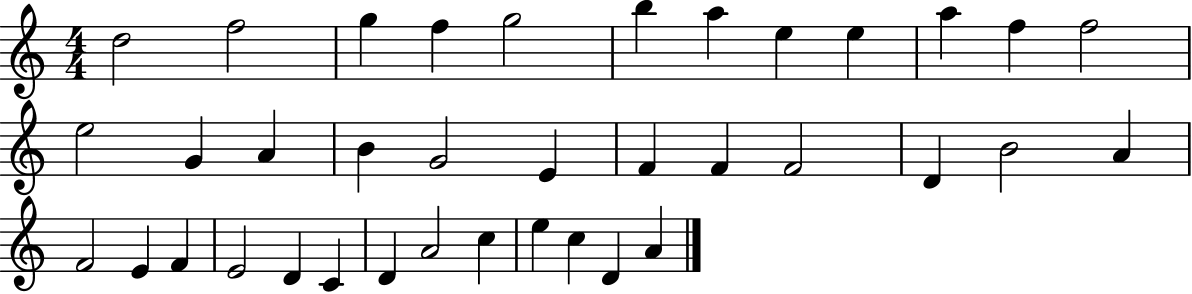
{
  \clef treble
  \numericTimeSignature
  \time 4/4
  \key c \major
  d''2 f''2 | g''4 f''4 g''2 | b''4 a''4 e''4 e''4 | a''4 f''4 f''2 | \break e''2 g'4 a'4 | b'4 g'2 e'4 | f'4 f'4 f'2 | d'4 b'2 a'4 | \break f'2 e'4 f'4 | e'2 d'4 c'4 | d'4 a'2 c''4 | e''4 c''4 d'4 a'4 | \break \bar "|."
}